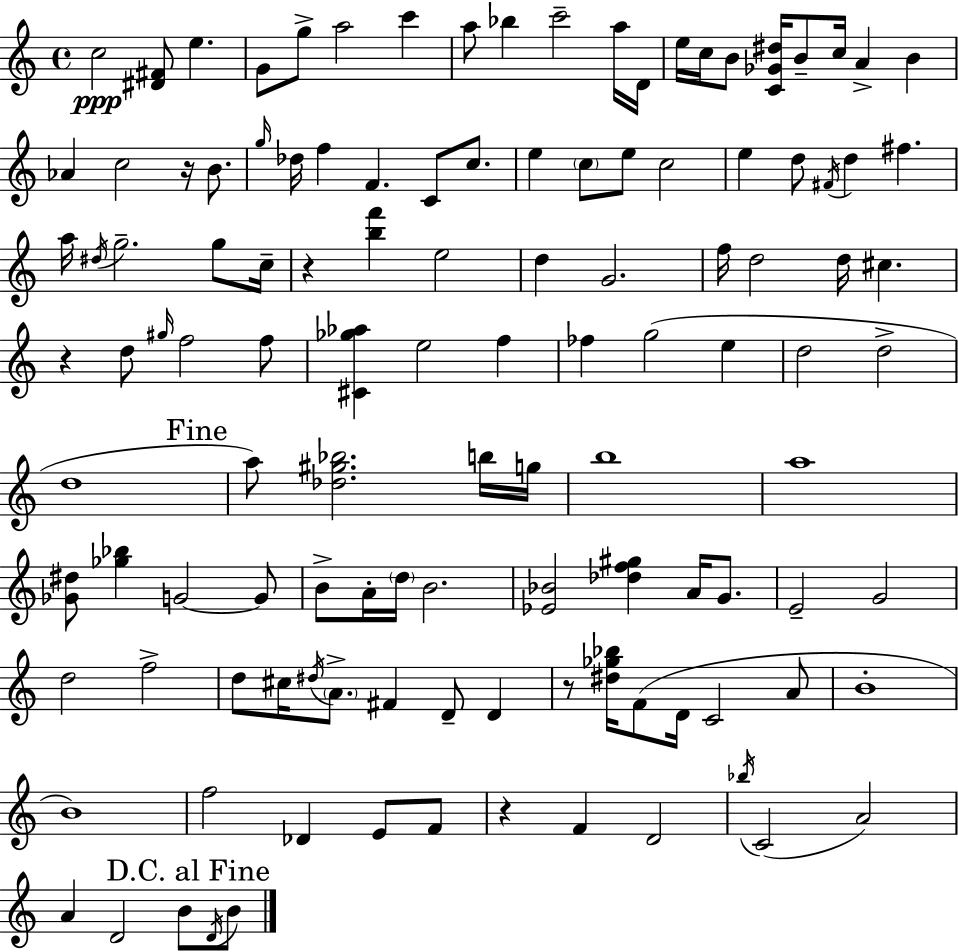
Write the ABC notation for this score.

X:1
T:
M:C
L:1/8
K:C
!ppp!c4 [^D^F] e3 | G !accent!g a4 c'2 | a _b2 !tenuto!c'4 a/2 D/2 | e/2 c/2 B [C_G^d]/2 !tenuto!B c/2 !accent!A2 B2 |
_A2 c4 z/2 B3/2 | {g/2} _d/2 f2 F3 C c3/2 | e2 c e c4 | e2 d {/^F/2} d2 ^f3 |
a/2 {/^d/2} !tenuto!g6 g !tenuto!c/2 | z2 [bf']2 e4 | d2 G6 | f/2 d4 d/2 ^c3 |
z2 d {^g/2} f4 f | [^C_g_a]2 e4 f2 | _f2 (g4 e2 | d4 !accent!d4 |
d8 "^Fine"| a) [_d^g_b]6 =b/2 =g/2 | b8 | a8 |
[_G^d] [_g_b]2 =G4- =G | !accent!B .A/2 d/2 B6 | [_E_B]4 [_df^g]2 A/2 =G3/2 | !tenuto!E4 G4 |
d4 !accent!f4 | d ^c/2 {/^d/2} !accent!A3/2 ^F2 !tenuto!=D =D2 | z [^d_g_b]/2 (F =D/2 C4 A | .B8 |
B8) | f4 _D2 E F | z2 F2 D4 | {/_b/2} (C4 A4) |
A2 D4 B {/D/2} B "^D.C. al Fine"|]